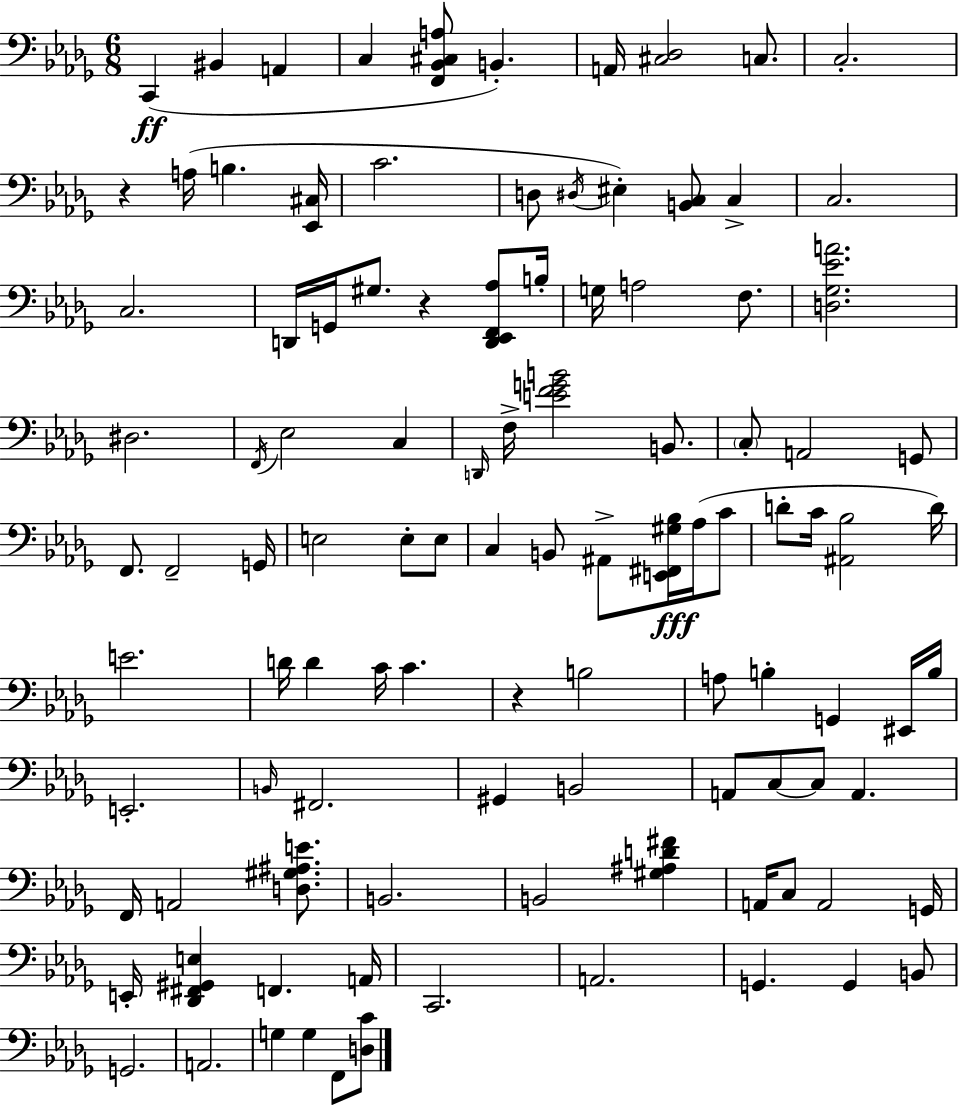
X:1
T:
M:6/8
L:1/8
K:Bbm clef=bass
(!ff!C,,2 ^B,,2 =A,,2 | C,2 [F,,B,,^C,=A,] .=B,,3) | =A,,/2 [^C,D,]4 =C,3/2 | .C,6 |
z2 (=A,/2 =B,3 [E,,^C,]/2 | C6 | =D, {/^D,/2} .^E,2) [=B,,C,] !accent!C,2 | C,6 |
C,6 | =D,,/2 =G,,/2 ^G,3/2 z2 [=D,,E,,F,,A,] .=B,/2 | =G,/2 =A,4 F,3/2 | [=D,G,E=A]6 |
^D,6 | {/F,,/2} E,4 C,2 | {=D,,/2} !accent!F,/2 [=EF=G=B]4 =B,,3/2 | .C, =A,,4 =G,, |
F,,3/2 !tenuto!F,,4 =G,,/2 | =E,4 .=E, =E, | C,2 =B,, !accent!^A,, !fff![=E,,^F,,^G,_B,]/2 (_A,/2 C | .=D C/2 [^A,,B,]4 =D/2) |
=E6 | =D/2 =D2 C/2 C3 | z2 =B,4 | =A, .=B,2 =G,,2 ^E,,/2 =B,/2 |
.=E,,6 | {=B,,/2} ^F,,6 | ^G,,2 =B,,4 | =A,, C,- C, =A,,3 |
F,,/2 =A,,4 [=D,^G,^A,=E]3/2 | =B,,6 | =B,,4 [^G,^A,=D^F]2 | =A,,/2 C, =A,,4 =G,,/2 |
.=E,,/2 [D,,^F,,^G,,=E,]2 =F,,3 =A,,/2 | C,,6 | =A,,6 | =G,,3 =G,,2 =B,, |
=G,,6 | =A,,6 | =G,2 =G,2 F,, [=D,C] |]